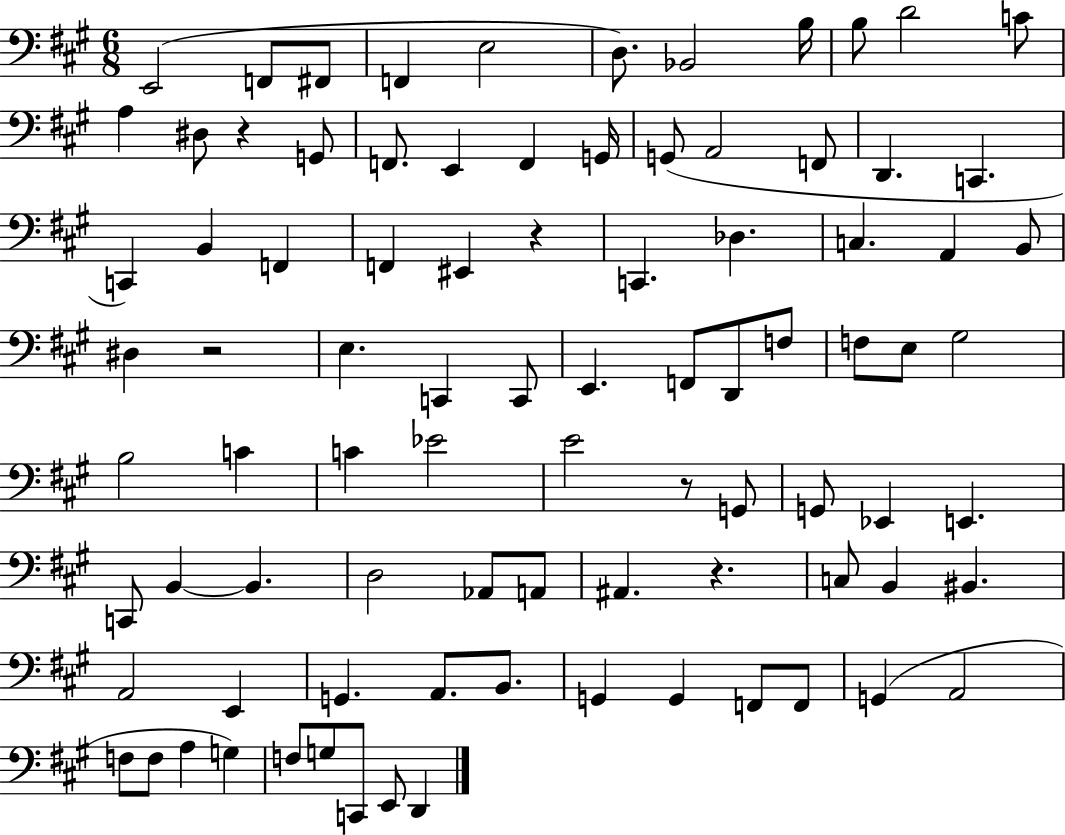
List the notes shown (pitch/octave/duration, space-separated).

E2/h F2/e F#2/e F2/q E3/h D3/e. Bb2/h B3/s B3/e D4/h C4/e A3/q D#3/e R/q G2/e F2/e. E2/q F2/q G2/s G2/e A2/h F2/e D2/q. C2/q. C2/q B2/q F2/q F2/q E#2/q R/q C2/q. Db3/q. C3/q. A2/q B2/e D#3/q R/h E3/q. C2/q C2/e E2/q. F2/e D2/e F3/e F3/e E3/e G#3/h B3/h C4/q C4/q Eb4/h E4/h R/e G2/e G2/e Eb2/q E2/q. C2/e B2/q B2/q. D3/h Ab2/e A2/e A#2/q. R/q. C3/e B2/q B#2/q. A2/h E2/q G2/q. A2/e. B2/e. G2/q G2/q F2/e F2/e G2/q A2/h F3/e F3/e A3/q G3/q F3/e G3/e C2/e E2/e D2/q